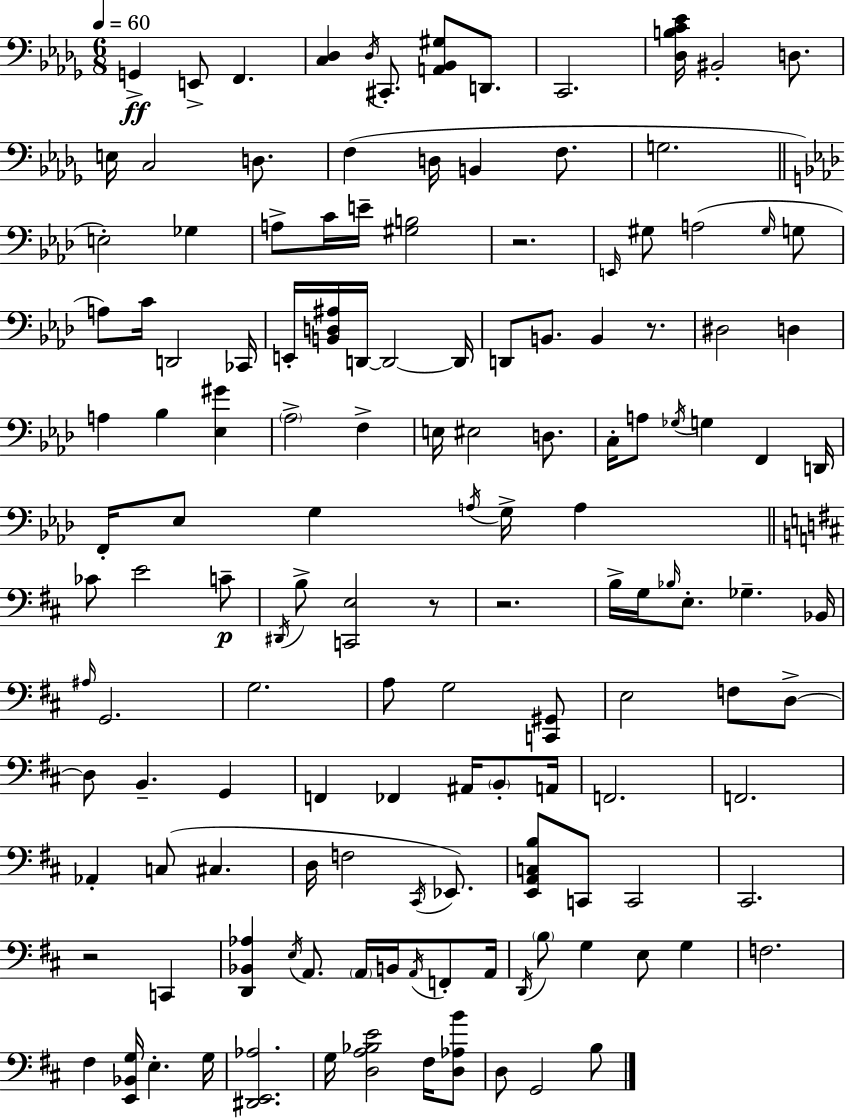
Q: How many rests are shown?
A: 5